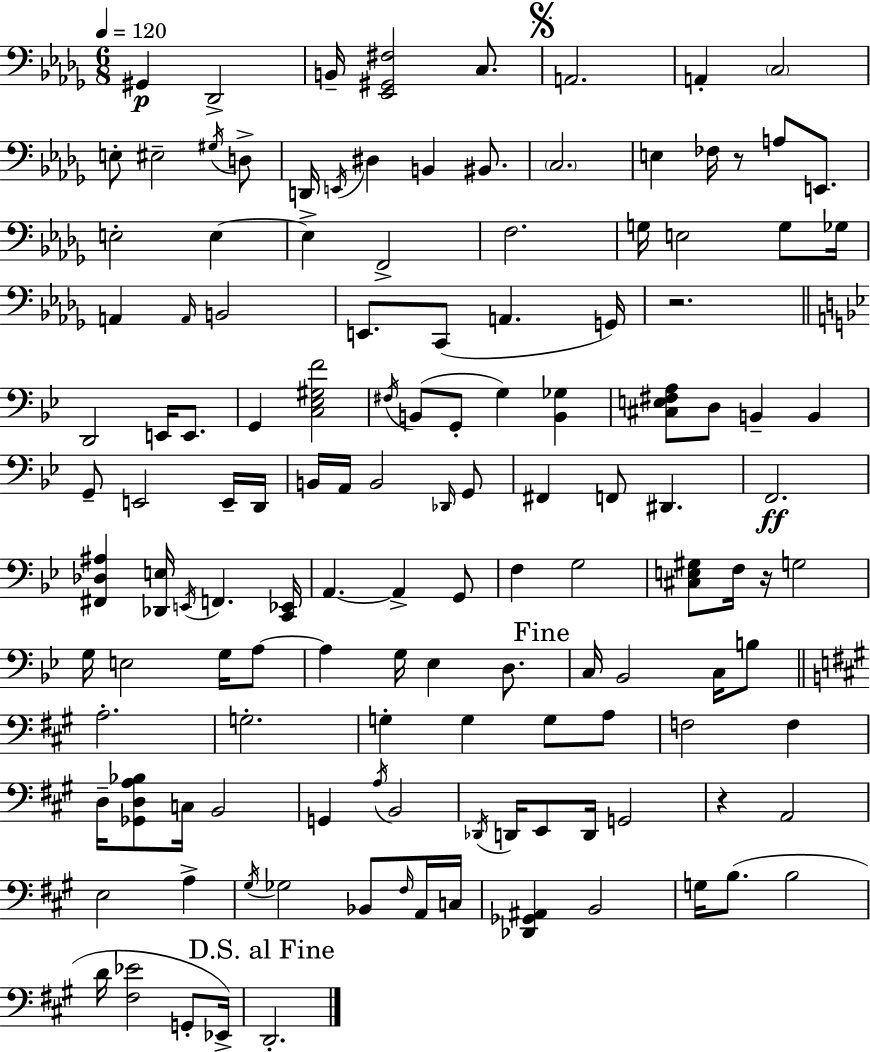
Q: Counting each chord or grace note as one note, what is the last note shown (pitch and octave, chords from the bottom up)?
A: D2